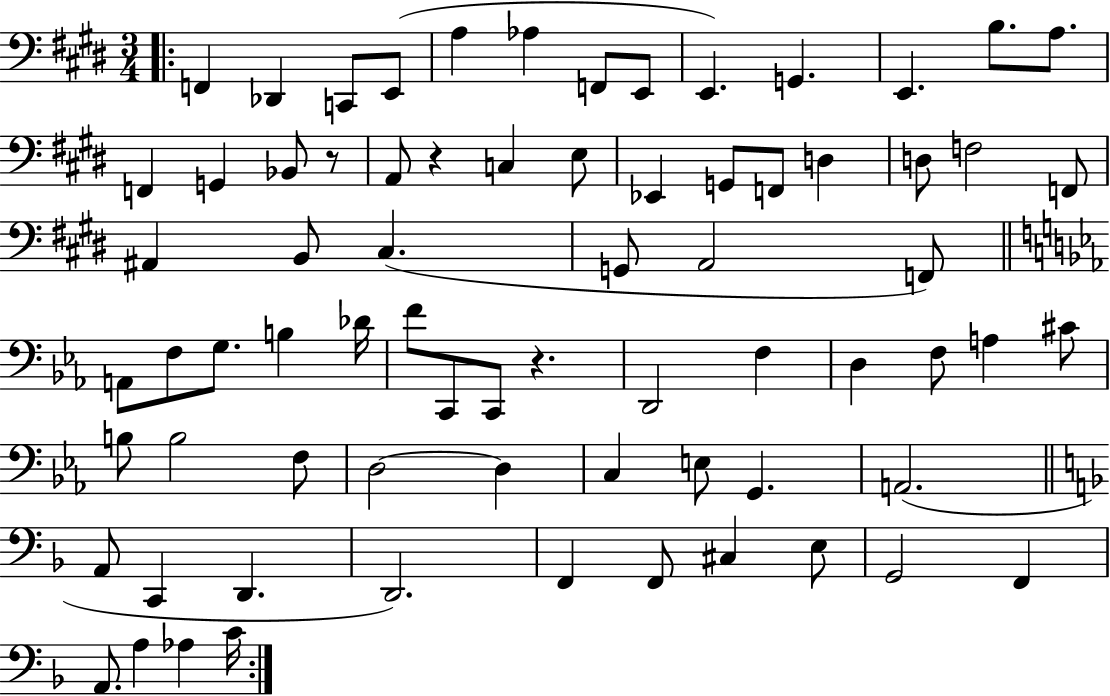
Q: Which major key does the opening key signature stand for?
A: E major